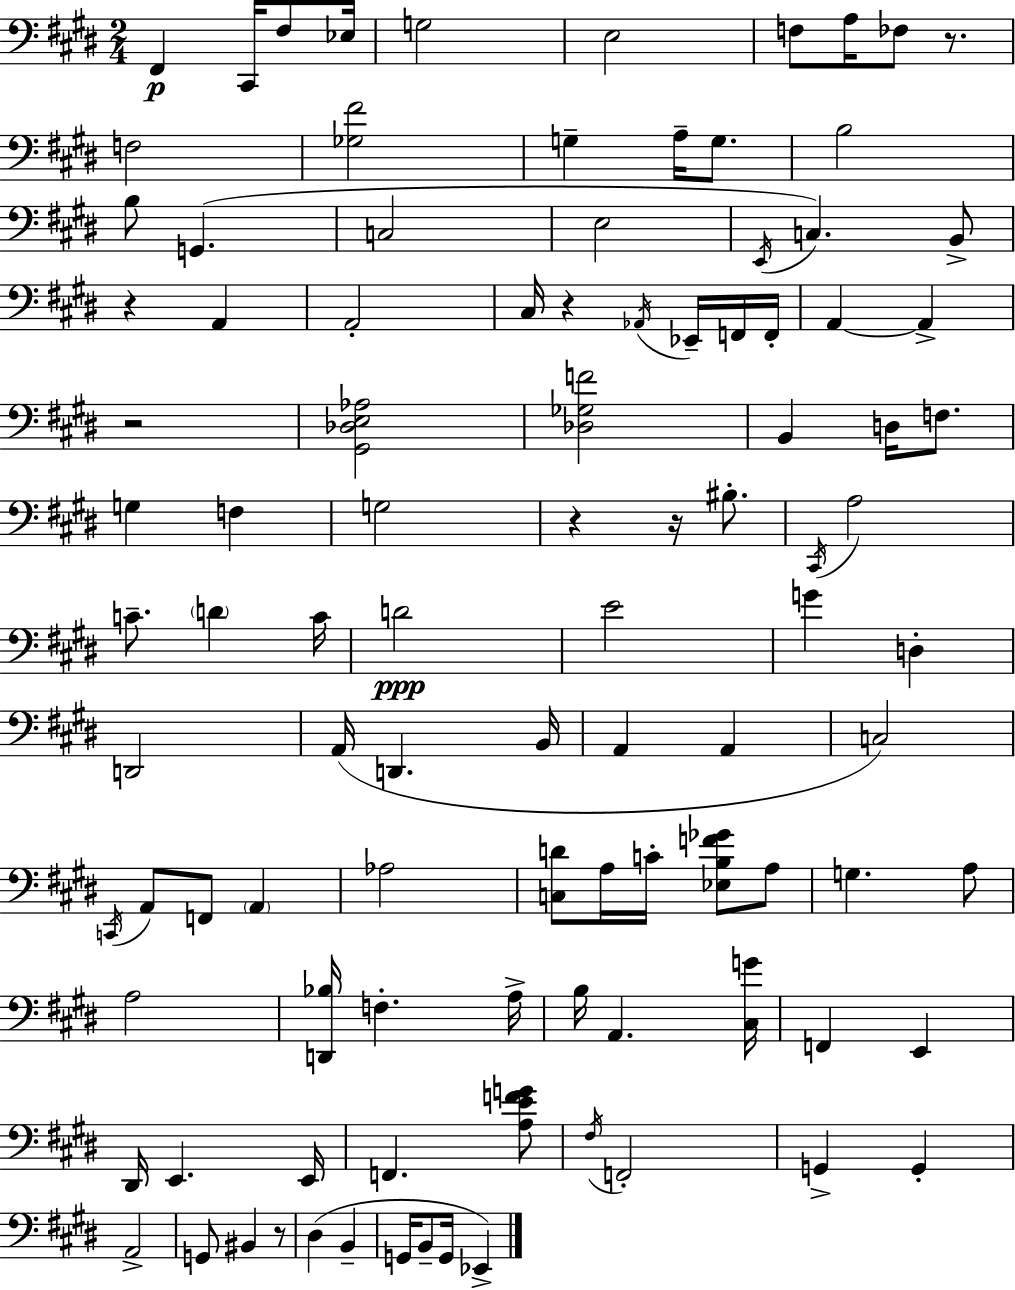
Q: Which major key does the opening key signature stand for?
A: E major